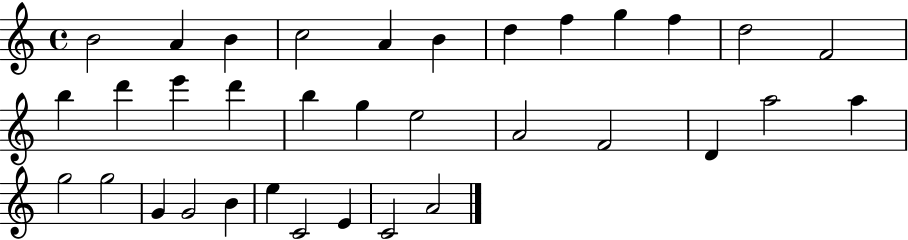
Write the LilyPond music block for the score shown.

{
  \clef treble
  \time 4/4
  \defaultTimeSignature
  \key c \major
  b'2 a'4 b'4 | c''2 a'4 b'4 | d''4 f''4 g''4 f''4 | d''2 f'2 | \break b''4 d'''4 e'''4 d'''4 | b''4 g''4 e''2 | a'2 f'2 | d'4 a''2 a''4 | \break g''2 g''2 | g'4 g'2 b'4 | e''4 c'2 e'4 | c'2 a'2 | \break \bar "|."
}